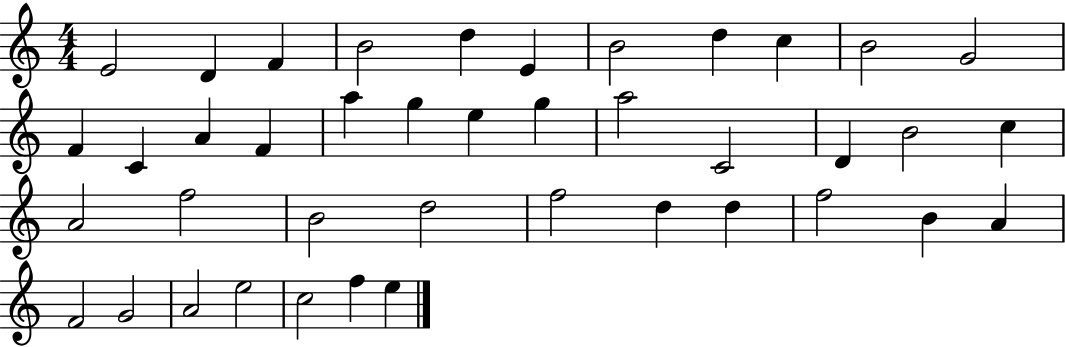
{
  \clef treble
  \numericTimeSignature
  \time 4/4
  \key c \major
  e'2 d'4 f'4 | b'2 d''4 e'4 | b'2 d''4 c''4 | b'2 g'2 | \break f'4 c'4 a'4 f'4 | a''4 g''4 e''4 g''4 | a''2 c'2 | d'4 b'2 c''4 | \break a'2 f''2 | b'2 d''2 | f''2 d''4 d''4 | f''2 b'4 a'4 | \break f'2 g'2 | a'2 e''2 | c''2 f''4 e''4 | \bar "|."
}